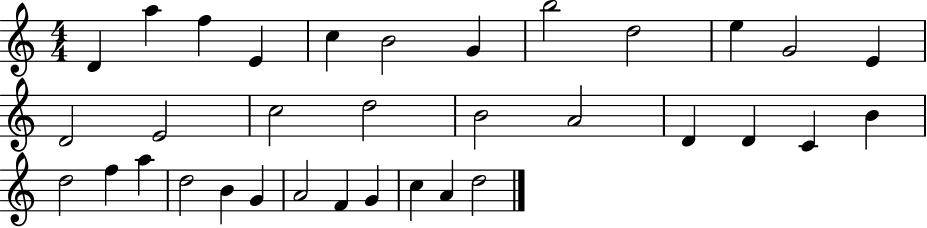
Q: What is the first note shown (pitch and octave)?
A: D4